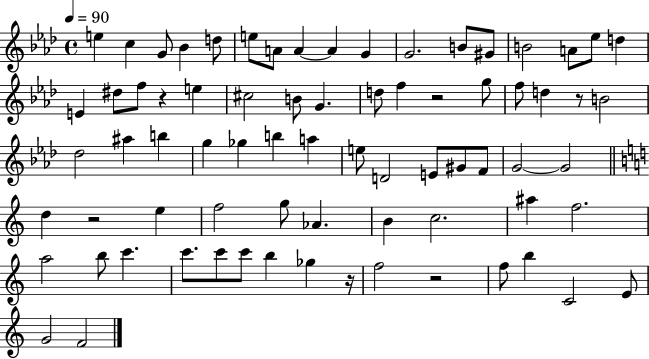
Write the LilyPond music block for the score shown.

{
  \clef treble
  \time 4/4
  \defaultTimeSignature
  \key aes \major
  \tempo 4 = 90
  e''4 c''4 g'8 bes'4 d''8 | e''8 a'8 a'4~ a'4 g'4 | g'2. b'8 gis'8 | b'2 a'8 ees''8 d''4 | \break e'4 dis''8 f''8 r4 e''4 | cis''2 b'8 g'4. | d''8 f''4 r2 g''8 | f''8 d''4 r8 b'2 | \break des''2 ais''4 b''4 | g''4 ges''4 b''4 a''4 | e''8 d'2 e'8 gis'8 f'8 | g'2~ g'2 | \break \bar "||" \break \key c \major d''4 r2 e''4 | f''2 g''8 aes'4. | b'4 c''2. | ais''4 f''2. | \break a''2 b''8 c'''4. | c'''8. c'''8 c'''8 b''4 ges''4 r16 | f''2 r2 | f''8 b''4 c'2 e'8 | \break g'2 f'2 | \bar "|."
}